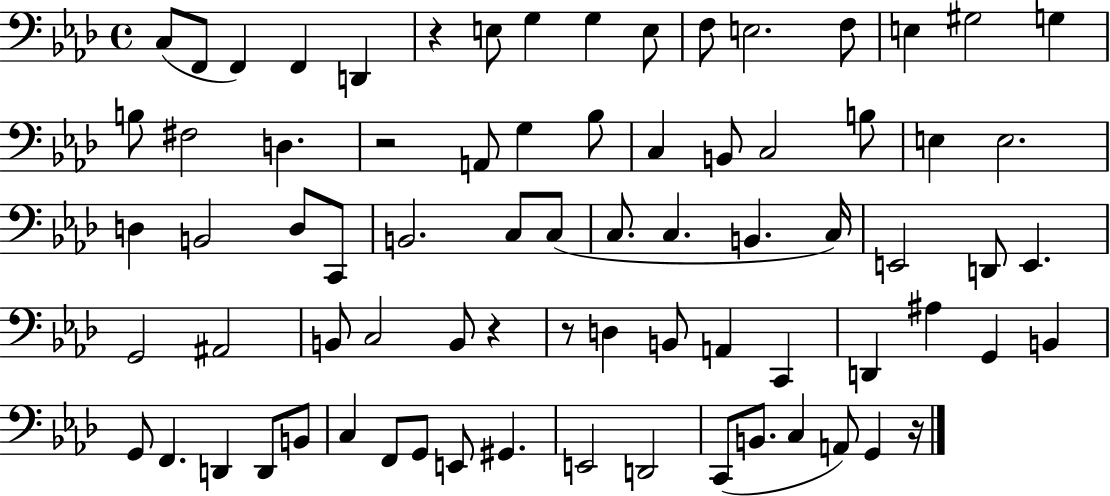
C3/e F2/e F2/q F2/q D2/q R/q E3/e G3/q G3/q E3/e F3/e E3/h. F3/e E3/q G#3/h G3/q B3/e F#3/h D3/q. R/h A2/e G3/q Bb3/e C3/q B2/e C3/h B3/e E3/q E3/h. D3/q B2/h D3/e C2/e B2/h. C3/e C3/e C3/e. C3/q. B2/q. C3/s E2/h D2/e E2/q. G2/h A#2/h B2/e C3/h B2/e R/q R/e D3/q B2/e A2/q C2/q D2/q A#3/q G2/q B2/q G2/e F2/q. D2/q D2/e B2/e C3/q F2/e G2/e E2/e G#2/q. E2/h D2/h C2/e B2/e. C3/q A2/e G2/q R/s